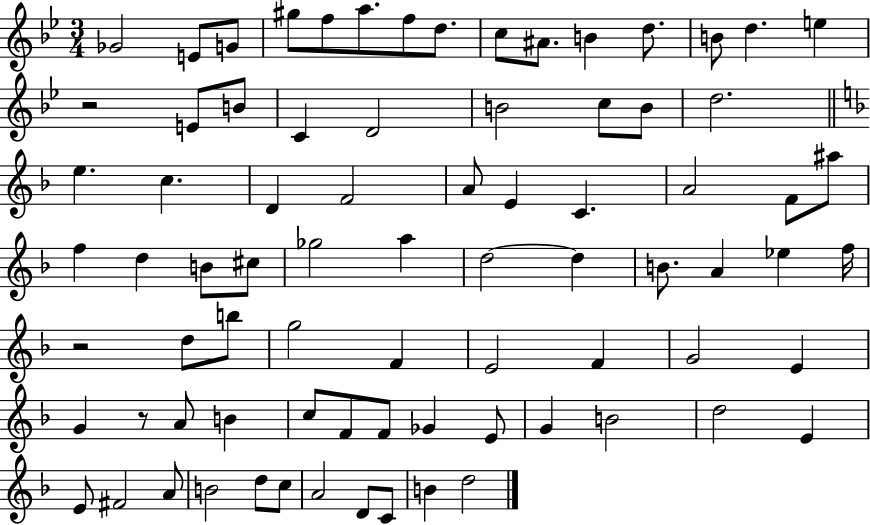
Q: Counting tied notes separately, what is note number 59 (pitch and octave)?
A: F4